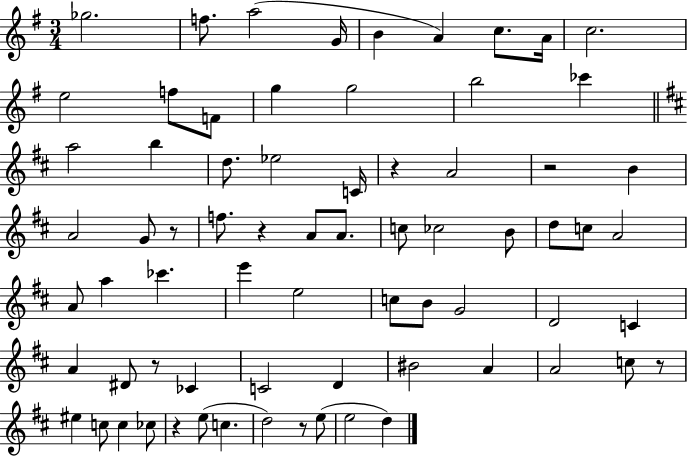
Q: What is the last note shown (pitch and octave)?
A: D5